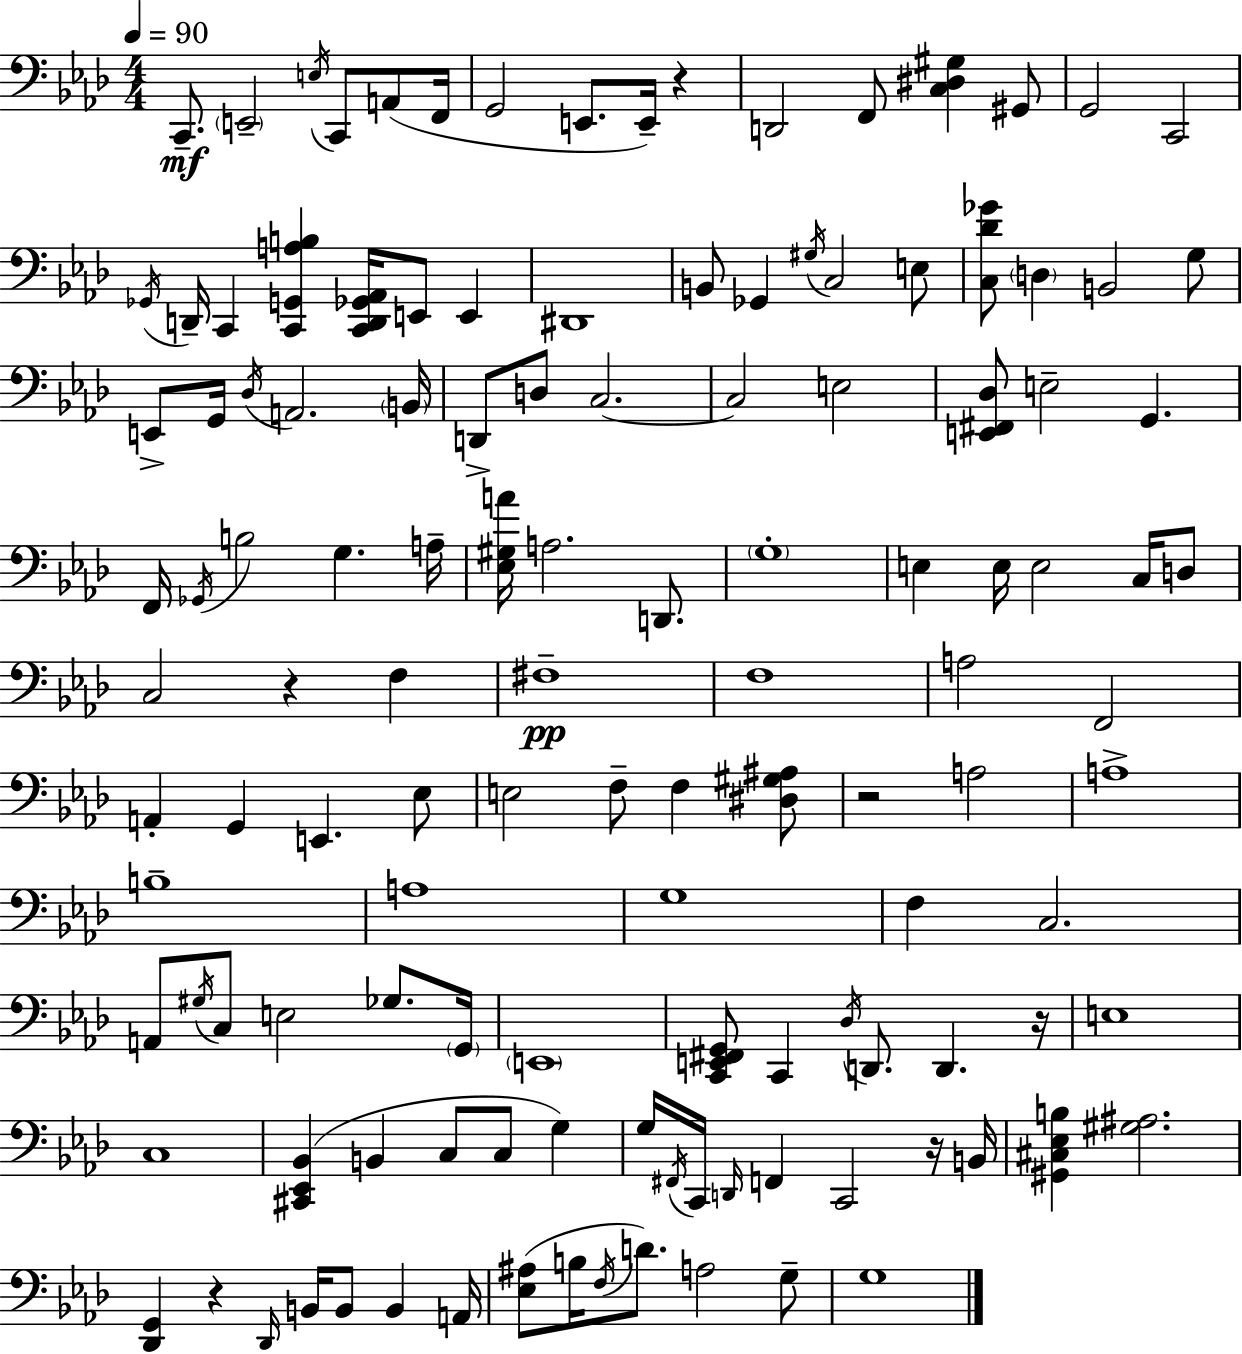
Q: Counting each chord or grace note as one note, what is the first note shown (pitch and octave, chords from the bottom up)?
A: C2